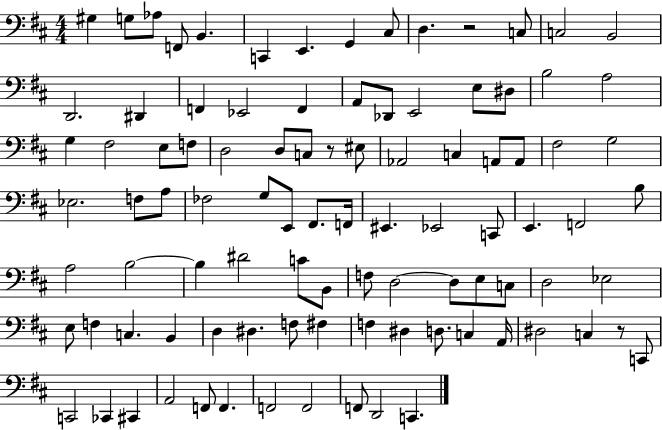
X:1
T:
M:4/4
L:1/8
K:D clef=bass
^G,2 =G, _A, =F,, B,,3 | =C,,2 E,,3 G,,2 ^C, | D,3 z4 =C, | =C,4 B,,4 |
D,,6 ^D,,2 | =F,,2 _E,,4 =F,,2 | A,, _D,, E,,4 E, ^D, | B,4 A,4 |
G,2 F,4 E, =F, | D,4 D, =C, z ^E, | _A,,4 =C,2 =A,, =A,, | F,4 G,4 |
_E,6 =F, A, | _F,4 G, E,, ^F,,3/2 =F,,/2 | ^E,,3 _E,,4 =C,, | E,,3 =F,,4 B, |
A,4 B,4- | B,2 ^D4 =C B,, | =F, D,4- D, E, =C, | D,4 _E,4 |
E, =F,2 =C,3 B,,2 | D,2 ^D,3 =F, ^F,2 | =F,2 ^D,2 =D,3/2 =C,2 A,,/2 | ^D,4 =C,2 z =C,, |
=C,,4 _C,,2 ^C,,2 | A,,4 =F,, =F,,3 | =F,,4 =F,,4 | =F,, D,,4 =C,,3 |]